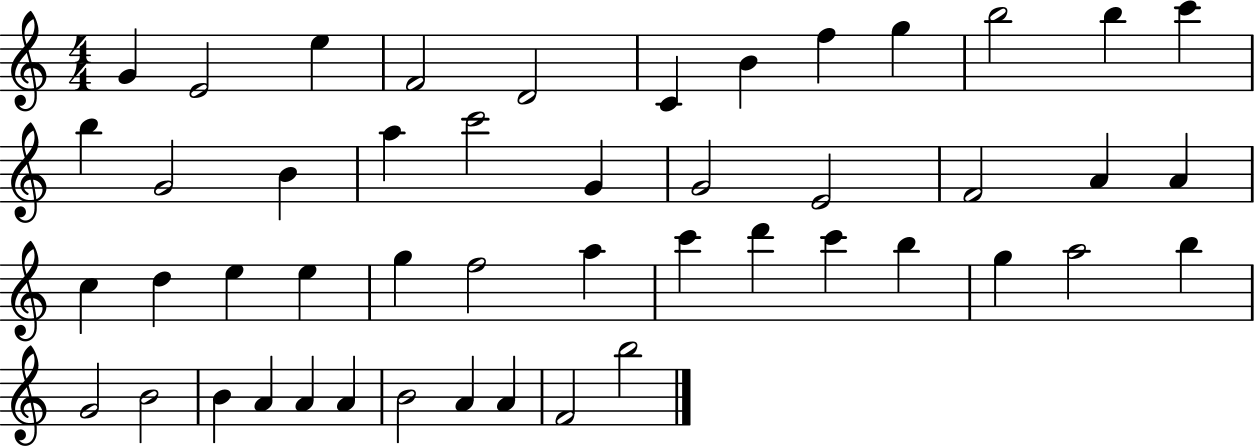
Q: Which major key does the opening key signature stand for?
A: C major